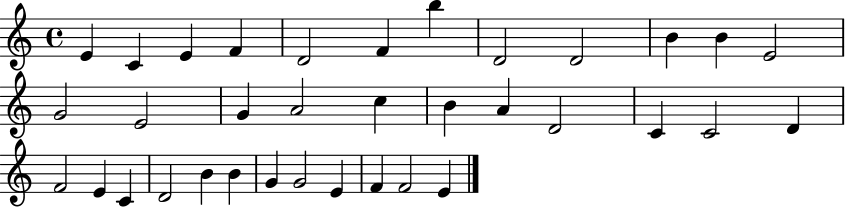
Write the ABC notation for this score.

X:1
T:
M:C
L:1/8
K:C
E2 C2 E2 F2 | D4 F2 b2 | D4 D4 | B2 B2 E4 |
G4 E4 | G2 A4 c2 | B2 A2 D4 | C2 C4 D2 |
F4 E2 C2 | D4 B2 B2 | G2 G4 E2 | F2 F4 E2 |]